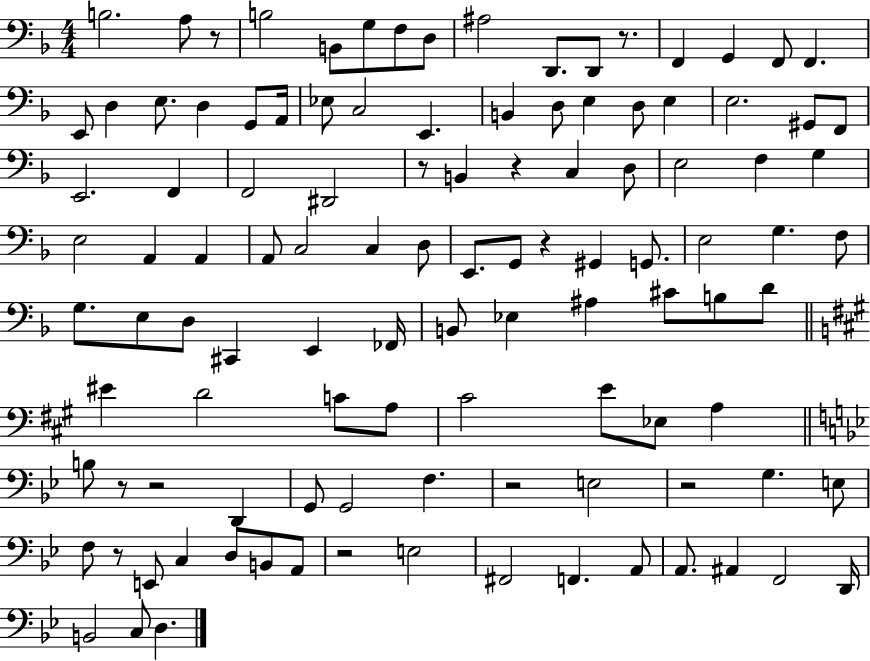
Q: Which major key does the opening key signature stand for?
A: F major